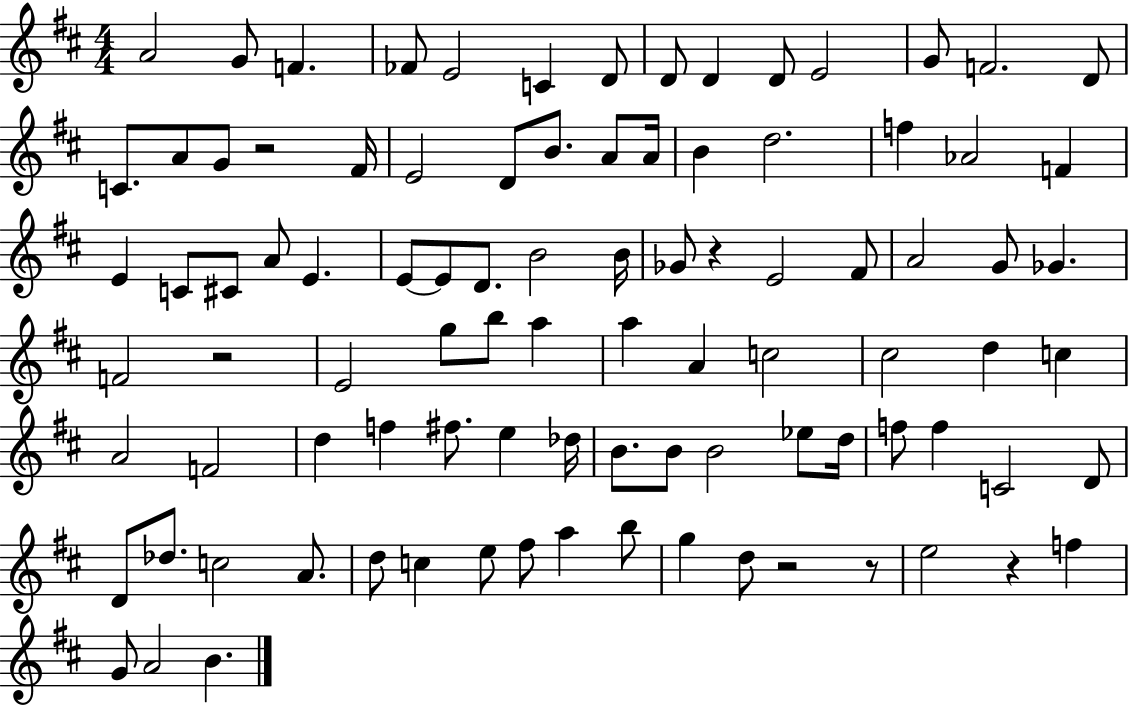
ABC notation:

X:1
T:
M:4/4
L:1/8
K:D
A4 G =F3 | _F E4 =C2 D | D D2 D E4 | G =F6 D |
=C3/2 A G z4 F/2 | E4 D B3/2 A A/2 | B2 d6 | =f2 _A4 =F2 |
E2 =C ^C A E3 | E- E D3/2 B4 B/2 | _G z2 E4 F | A4 G _G3 |
=F4 z4 | E4 g b a2 | a2 A2 =c4 | c4 d2 =c2 |
A4 =F4 | d2 =f2 ^f3/2 e2 _d/2 | B3/2 B B4 _e d/2 | =f =f2 =C4 D |
D _d3/2 =c4 A3/2 | d =c2 e f a2 b | g2 d z4 z | e4 z2 =f2 |
G A4 B3 |]